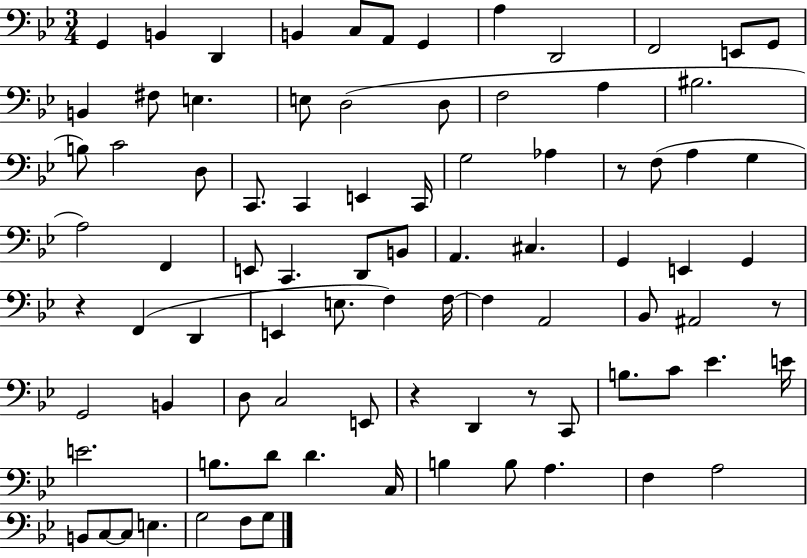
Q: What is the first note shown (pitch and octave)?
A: G2